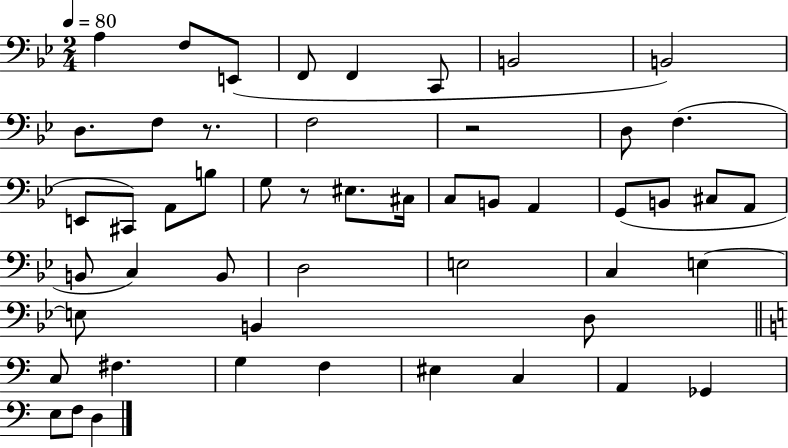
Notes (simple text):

A3/q F3/e E2/e F2/e F2/q C2/e B2/h B2/h D3/e. F3/e R/e. F3/h R/h D3/e F3/q. E2/e C#2/e A2/e B3/e G3/e R/e E#3/e. C#3/s C3/e B2/e A2/q G2/e B2/e C#3/e A2/e B2/e C3/q B2/e D3/h E3/h C3/q E3/q E3/e B2/q D3/e C3/e F#3/q. G3/q F3/q E#3/q C3/q A2/q Gb2/q E3/e F3/e D3/q